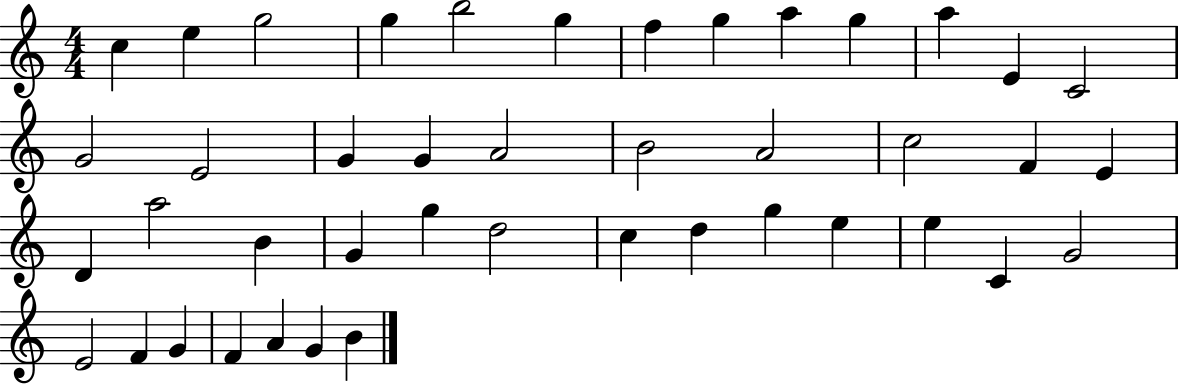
X:1
T:
M:4/4
L:1/8
K:C
c2 e2 g4 | g2 b4 g2 | f2 g2 a2 g2 | a2 E2 C4 |
G4 E4 | G2 G2 A4 | B4 A4 | c4 F2 E2 |
D2 a4 B2 | G2 g2 d4 | c2 d2 g2 e2 | e2 C2 G4 |
E4 F2 G2 | F2 A2 G2 B2 |]